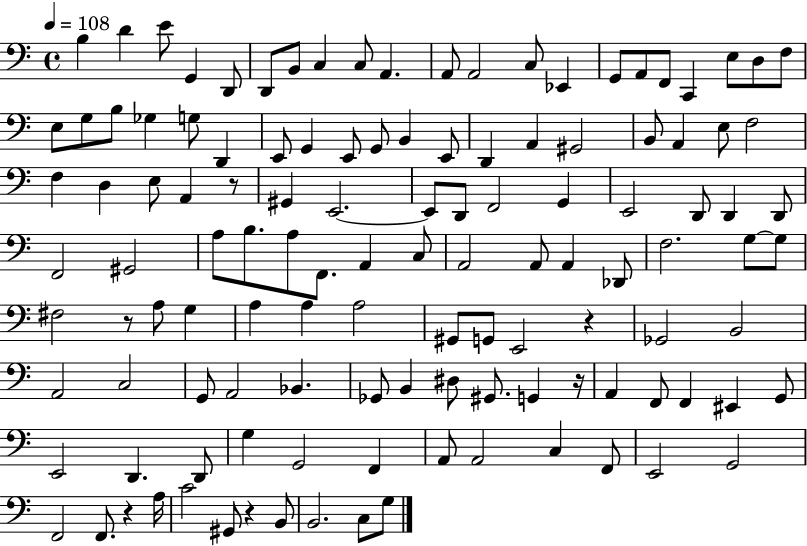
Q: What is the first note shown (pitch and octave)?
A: B3